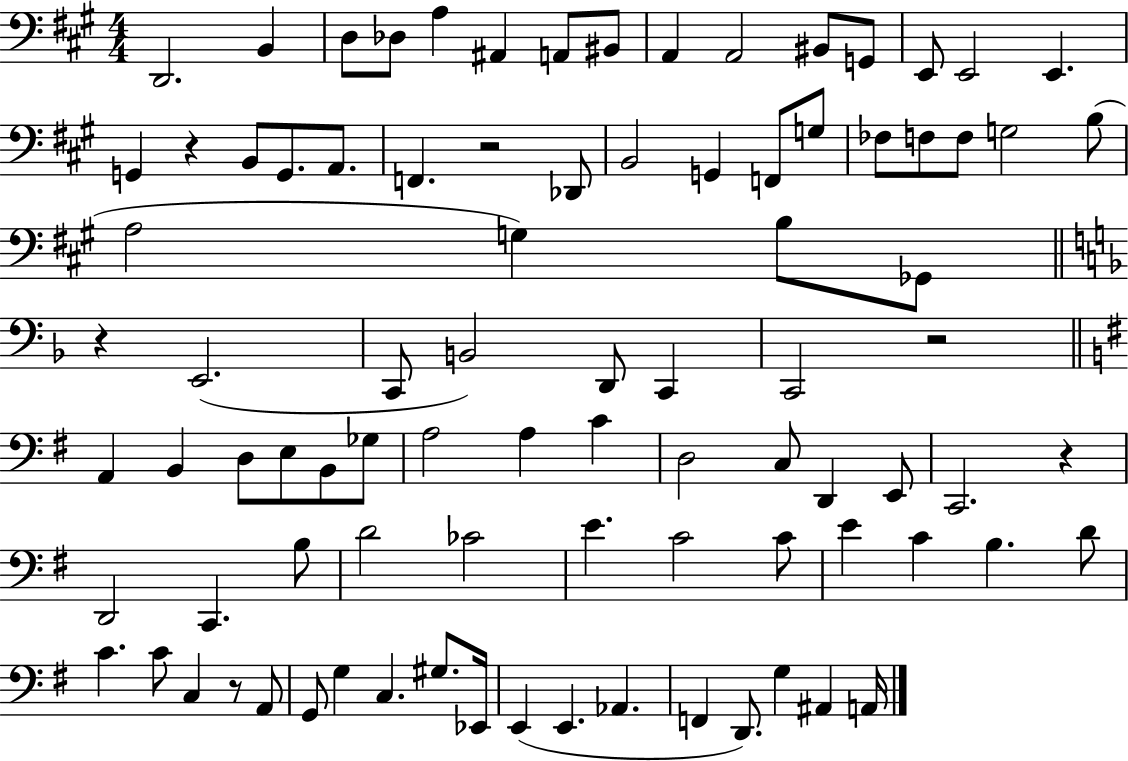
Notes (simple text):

D2/h. B2/q D3/e Db3/e A3/q A#2/q A2/e B#2/e A2/q A2/h B#2/e G2/e E2/e E2/h E2/q. G2/q R/q B2/e G2/e. A2/e. F2/q. R/h Db2/e B2/h G2/q F2/e G3/e Fb3/e F3/e F3/e G3/h B3/e A3/h G3/q B3/e Gb2/e R/q E2/h. C2/e B2/h D2/e C2/q C2/h R/h A2/q B2/q D3/e E3/e B2/e Gb3/e A3/h A3/q C4/q D3/h C3/e D2/q E2/e C2/h. R/q D2/h C2/q. B3/e D4/h Cb4/h E4/q. C4/h C4/e E4/q C4/q B3/q. D4/e C4/q. C4/e C3/q R/e A2/e G2/e G3/q C3/q. G#3/e. Eb2/s E2/q E2/q. Ab2/q. F2/q D2/e. G3/q A#2/q A2/s